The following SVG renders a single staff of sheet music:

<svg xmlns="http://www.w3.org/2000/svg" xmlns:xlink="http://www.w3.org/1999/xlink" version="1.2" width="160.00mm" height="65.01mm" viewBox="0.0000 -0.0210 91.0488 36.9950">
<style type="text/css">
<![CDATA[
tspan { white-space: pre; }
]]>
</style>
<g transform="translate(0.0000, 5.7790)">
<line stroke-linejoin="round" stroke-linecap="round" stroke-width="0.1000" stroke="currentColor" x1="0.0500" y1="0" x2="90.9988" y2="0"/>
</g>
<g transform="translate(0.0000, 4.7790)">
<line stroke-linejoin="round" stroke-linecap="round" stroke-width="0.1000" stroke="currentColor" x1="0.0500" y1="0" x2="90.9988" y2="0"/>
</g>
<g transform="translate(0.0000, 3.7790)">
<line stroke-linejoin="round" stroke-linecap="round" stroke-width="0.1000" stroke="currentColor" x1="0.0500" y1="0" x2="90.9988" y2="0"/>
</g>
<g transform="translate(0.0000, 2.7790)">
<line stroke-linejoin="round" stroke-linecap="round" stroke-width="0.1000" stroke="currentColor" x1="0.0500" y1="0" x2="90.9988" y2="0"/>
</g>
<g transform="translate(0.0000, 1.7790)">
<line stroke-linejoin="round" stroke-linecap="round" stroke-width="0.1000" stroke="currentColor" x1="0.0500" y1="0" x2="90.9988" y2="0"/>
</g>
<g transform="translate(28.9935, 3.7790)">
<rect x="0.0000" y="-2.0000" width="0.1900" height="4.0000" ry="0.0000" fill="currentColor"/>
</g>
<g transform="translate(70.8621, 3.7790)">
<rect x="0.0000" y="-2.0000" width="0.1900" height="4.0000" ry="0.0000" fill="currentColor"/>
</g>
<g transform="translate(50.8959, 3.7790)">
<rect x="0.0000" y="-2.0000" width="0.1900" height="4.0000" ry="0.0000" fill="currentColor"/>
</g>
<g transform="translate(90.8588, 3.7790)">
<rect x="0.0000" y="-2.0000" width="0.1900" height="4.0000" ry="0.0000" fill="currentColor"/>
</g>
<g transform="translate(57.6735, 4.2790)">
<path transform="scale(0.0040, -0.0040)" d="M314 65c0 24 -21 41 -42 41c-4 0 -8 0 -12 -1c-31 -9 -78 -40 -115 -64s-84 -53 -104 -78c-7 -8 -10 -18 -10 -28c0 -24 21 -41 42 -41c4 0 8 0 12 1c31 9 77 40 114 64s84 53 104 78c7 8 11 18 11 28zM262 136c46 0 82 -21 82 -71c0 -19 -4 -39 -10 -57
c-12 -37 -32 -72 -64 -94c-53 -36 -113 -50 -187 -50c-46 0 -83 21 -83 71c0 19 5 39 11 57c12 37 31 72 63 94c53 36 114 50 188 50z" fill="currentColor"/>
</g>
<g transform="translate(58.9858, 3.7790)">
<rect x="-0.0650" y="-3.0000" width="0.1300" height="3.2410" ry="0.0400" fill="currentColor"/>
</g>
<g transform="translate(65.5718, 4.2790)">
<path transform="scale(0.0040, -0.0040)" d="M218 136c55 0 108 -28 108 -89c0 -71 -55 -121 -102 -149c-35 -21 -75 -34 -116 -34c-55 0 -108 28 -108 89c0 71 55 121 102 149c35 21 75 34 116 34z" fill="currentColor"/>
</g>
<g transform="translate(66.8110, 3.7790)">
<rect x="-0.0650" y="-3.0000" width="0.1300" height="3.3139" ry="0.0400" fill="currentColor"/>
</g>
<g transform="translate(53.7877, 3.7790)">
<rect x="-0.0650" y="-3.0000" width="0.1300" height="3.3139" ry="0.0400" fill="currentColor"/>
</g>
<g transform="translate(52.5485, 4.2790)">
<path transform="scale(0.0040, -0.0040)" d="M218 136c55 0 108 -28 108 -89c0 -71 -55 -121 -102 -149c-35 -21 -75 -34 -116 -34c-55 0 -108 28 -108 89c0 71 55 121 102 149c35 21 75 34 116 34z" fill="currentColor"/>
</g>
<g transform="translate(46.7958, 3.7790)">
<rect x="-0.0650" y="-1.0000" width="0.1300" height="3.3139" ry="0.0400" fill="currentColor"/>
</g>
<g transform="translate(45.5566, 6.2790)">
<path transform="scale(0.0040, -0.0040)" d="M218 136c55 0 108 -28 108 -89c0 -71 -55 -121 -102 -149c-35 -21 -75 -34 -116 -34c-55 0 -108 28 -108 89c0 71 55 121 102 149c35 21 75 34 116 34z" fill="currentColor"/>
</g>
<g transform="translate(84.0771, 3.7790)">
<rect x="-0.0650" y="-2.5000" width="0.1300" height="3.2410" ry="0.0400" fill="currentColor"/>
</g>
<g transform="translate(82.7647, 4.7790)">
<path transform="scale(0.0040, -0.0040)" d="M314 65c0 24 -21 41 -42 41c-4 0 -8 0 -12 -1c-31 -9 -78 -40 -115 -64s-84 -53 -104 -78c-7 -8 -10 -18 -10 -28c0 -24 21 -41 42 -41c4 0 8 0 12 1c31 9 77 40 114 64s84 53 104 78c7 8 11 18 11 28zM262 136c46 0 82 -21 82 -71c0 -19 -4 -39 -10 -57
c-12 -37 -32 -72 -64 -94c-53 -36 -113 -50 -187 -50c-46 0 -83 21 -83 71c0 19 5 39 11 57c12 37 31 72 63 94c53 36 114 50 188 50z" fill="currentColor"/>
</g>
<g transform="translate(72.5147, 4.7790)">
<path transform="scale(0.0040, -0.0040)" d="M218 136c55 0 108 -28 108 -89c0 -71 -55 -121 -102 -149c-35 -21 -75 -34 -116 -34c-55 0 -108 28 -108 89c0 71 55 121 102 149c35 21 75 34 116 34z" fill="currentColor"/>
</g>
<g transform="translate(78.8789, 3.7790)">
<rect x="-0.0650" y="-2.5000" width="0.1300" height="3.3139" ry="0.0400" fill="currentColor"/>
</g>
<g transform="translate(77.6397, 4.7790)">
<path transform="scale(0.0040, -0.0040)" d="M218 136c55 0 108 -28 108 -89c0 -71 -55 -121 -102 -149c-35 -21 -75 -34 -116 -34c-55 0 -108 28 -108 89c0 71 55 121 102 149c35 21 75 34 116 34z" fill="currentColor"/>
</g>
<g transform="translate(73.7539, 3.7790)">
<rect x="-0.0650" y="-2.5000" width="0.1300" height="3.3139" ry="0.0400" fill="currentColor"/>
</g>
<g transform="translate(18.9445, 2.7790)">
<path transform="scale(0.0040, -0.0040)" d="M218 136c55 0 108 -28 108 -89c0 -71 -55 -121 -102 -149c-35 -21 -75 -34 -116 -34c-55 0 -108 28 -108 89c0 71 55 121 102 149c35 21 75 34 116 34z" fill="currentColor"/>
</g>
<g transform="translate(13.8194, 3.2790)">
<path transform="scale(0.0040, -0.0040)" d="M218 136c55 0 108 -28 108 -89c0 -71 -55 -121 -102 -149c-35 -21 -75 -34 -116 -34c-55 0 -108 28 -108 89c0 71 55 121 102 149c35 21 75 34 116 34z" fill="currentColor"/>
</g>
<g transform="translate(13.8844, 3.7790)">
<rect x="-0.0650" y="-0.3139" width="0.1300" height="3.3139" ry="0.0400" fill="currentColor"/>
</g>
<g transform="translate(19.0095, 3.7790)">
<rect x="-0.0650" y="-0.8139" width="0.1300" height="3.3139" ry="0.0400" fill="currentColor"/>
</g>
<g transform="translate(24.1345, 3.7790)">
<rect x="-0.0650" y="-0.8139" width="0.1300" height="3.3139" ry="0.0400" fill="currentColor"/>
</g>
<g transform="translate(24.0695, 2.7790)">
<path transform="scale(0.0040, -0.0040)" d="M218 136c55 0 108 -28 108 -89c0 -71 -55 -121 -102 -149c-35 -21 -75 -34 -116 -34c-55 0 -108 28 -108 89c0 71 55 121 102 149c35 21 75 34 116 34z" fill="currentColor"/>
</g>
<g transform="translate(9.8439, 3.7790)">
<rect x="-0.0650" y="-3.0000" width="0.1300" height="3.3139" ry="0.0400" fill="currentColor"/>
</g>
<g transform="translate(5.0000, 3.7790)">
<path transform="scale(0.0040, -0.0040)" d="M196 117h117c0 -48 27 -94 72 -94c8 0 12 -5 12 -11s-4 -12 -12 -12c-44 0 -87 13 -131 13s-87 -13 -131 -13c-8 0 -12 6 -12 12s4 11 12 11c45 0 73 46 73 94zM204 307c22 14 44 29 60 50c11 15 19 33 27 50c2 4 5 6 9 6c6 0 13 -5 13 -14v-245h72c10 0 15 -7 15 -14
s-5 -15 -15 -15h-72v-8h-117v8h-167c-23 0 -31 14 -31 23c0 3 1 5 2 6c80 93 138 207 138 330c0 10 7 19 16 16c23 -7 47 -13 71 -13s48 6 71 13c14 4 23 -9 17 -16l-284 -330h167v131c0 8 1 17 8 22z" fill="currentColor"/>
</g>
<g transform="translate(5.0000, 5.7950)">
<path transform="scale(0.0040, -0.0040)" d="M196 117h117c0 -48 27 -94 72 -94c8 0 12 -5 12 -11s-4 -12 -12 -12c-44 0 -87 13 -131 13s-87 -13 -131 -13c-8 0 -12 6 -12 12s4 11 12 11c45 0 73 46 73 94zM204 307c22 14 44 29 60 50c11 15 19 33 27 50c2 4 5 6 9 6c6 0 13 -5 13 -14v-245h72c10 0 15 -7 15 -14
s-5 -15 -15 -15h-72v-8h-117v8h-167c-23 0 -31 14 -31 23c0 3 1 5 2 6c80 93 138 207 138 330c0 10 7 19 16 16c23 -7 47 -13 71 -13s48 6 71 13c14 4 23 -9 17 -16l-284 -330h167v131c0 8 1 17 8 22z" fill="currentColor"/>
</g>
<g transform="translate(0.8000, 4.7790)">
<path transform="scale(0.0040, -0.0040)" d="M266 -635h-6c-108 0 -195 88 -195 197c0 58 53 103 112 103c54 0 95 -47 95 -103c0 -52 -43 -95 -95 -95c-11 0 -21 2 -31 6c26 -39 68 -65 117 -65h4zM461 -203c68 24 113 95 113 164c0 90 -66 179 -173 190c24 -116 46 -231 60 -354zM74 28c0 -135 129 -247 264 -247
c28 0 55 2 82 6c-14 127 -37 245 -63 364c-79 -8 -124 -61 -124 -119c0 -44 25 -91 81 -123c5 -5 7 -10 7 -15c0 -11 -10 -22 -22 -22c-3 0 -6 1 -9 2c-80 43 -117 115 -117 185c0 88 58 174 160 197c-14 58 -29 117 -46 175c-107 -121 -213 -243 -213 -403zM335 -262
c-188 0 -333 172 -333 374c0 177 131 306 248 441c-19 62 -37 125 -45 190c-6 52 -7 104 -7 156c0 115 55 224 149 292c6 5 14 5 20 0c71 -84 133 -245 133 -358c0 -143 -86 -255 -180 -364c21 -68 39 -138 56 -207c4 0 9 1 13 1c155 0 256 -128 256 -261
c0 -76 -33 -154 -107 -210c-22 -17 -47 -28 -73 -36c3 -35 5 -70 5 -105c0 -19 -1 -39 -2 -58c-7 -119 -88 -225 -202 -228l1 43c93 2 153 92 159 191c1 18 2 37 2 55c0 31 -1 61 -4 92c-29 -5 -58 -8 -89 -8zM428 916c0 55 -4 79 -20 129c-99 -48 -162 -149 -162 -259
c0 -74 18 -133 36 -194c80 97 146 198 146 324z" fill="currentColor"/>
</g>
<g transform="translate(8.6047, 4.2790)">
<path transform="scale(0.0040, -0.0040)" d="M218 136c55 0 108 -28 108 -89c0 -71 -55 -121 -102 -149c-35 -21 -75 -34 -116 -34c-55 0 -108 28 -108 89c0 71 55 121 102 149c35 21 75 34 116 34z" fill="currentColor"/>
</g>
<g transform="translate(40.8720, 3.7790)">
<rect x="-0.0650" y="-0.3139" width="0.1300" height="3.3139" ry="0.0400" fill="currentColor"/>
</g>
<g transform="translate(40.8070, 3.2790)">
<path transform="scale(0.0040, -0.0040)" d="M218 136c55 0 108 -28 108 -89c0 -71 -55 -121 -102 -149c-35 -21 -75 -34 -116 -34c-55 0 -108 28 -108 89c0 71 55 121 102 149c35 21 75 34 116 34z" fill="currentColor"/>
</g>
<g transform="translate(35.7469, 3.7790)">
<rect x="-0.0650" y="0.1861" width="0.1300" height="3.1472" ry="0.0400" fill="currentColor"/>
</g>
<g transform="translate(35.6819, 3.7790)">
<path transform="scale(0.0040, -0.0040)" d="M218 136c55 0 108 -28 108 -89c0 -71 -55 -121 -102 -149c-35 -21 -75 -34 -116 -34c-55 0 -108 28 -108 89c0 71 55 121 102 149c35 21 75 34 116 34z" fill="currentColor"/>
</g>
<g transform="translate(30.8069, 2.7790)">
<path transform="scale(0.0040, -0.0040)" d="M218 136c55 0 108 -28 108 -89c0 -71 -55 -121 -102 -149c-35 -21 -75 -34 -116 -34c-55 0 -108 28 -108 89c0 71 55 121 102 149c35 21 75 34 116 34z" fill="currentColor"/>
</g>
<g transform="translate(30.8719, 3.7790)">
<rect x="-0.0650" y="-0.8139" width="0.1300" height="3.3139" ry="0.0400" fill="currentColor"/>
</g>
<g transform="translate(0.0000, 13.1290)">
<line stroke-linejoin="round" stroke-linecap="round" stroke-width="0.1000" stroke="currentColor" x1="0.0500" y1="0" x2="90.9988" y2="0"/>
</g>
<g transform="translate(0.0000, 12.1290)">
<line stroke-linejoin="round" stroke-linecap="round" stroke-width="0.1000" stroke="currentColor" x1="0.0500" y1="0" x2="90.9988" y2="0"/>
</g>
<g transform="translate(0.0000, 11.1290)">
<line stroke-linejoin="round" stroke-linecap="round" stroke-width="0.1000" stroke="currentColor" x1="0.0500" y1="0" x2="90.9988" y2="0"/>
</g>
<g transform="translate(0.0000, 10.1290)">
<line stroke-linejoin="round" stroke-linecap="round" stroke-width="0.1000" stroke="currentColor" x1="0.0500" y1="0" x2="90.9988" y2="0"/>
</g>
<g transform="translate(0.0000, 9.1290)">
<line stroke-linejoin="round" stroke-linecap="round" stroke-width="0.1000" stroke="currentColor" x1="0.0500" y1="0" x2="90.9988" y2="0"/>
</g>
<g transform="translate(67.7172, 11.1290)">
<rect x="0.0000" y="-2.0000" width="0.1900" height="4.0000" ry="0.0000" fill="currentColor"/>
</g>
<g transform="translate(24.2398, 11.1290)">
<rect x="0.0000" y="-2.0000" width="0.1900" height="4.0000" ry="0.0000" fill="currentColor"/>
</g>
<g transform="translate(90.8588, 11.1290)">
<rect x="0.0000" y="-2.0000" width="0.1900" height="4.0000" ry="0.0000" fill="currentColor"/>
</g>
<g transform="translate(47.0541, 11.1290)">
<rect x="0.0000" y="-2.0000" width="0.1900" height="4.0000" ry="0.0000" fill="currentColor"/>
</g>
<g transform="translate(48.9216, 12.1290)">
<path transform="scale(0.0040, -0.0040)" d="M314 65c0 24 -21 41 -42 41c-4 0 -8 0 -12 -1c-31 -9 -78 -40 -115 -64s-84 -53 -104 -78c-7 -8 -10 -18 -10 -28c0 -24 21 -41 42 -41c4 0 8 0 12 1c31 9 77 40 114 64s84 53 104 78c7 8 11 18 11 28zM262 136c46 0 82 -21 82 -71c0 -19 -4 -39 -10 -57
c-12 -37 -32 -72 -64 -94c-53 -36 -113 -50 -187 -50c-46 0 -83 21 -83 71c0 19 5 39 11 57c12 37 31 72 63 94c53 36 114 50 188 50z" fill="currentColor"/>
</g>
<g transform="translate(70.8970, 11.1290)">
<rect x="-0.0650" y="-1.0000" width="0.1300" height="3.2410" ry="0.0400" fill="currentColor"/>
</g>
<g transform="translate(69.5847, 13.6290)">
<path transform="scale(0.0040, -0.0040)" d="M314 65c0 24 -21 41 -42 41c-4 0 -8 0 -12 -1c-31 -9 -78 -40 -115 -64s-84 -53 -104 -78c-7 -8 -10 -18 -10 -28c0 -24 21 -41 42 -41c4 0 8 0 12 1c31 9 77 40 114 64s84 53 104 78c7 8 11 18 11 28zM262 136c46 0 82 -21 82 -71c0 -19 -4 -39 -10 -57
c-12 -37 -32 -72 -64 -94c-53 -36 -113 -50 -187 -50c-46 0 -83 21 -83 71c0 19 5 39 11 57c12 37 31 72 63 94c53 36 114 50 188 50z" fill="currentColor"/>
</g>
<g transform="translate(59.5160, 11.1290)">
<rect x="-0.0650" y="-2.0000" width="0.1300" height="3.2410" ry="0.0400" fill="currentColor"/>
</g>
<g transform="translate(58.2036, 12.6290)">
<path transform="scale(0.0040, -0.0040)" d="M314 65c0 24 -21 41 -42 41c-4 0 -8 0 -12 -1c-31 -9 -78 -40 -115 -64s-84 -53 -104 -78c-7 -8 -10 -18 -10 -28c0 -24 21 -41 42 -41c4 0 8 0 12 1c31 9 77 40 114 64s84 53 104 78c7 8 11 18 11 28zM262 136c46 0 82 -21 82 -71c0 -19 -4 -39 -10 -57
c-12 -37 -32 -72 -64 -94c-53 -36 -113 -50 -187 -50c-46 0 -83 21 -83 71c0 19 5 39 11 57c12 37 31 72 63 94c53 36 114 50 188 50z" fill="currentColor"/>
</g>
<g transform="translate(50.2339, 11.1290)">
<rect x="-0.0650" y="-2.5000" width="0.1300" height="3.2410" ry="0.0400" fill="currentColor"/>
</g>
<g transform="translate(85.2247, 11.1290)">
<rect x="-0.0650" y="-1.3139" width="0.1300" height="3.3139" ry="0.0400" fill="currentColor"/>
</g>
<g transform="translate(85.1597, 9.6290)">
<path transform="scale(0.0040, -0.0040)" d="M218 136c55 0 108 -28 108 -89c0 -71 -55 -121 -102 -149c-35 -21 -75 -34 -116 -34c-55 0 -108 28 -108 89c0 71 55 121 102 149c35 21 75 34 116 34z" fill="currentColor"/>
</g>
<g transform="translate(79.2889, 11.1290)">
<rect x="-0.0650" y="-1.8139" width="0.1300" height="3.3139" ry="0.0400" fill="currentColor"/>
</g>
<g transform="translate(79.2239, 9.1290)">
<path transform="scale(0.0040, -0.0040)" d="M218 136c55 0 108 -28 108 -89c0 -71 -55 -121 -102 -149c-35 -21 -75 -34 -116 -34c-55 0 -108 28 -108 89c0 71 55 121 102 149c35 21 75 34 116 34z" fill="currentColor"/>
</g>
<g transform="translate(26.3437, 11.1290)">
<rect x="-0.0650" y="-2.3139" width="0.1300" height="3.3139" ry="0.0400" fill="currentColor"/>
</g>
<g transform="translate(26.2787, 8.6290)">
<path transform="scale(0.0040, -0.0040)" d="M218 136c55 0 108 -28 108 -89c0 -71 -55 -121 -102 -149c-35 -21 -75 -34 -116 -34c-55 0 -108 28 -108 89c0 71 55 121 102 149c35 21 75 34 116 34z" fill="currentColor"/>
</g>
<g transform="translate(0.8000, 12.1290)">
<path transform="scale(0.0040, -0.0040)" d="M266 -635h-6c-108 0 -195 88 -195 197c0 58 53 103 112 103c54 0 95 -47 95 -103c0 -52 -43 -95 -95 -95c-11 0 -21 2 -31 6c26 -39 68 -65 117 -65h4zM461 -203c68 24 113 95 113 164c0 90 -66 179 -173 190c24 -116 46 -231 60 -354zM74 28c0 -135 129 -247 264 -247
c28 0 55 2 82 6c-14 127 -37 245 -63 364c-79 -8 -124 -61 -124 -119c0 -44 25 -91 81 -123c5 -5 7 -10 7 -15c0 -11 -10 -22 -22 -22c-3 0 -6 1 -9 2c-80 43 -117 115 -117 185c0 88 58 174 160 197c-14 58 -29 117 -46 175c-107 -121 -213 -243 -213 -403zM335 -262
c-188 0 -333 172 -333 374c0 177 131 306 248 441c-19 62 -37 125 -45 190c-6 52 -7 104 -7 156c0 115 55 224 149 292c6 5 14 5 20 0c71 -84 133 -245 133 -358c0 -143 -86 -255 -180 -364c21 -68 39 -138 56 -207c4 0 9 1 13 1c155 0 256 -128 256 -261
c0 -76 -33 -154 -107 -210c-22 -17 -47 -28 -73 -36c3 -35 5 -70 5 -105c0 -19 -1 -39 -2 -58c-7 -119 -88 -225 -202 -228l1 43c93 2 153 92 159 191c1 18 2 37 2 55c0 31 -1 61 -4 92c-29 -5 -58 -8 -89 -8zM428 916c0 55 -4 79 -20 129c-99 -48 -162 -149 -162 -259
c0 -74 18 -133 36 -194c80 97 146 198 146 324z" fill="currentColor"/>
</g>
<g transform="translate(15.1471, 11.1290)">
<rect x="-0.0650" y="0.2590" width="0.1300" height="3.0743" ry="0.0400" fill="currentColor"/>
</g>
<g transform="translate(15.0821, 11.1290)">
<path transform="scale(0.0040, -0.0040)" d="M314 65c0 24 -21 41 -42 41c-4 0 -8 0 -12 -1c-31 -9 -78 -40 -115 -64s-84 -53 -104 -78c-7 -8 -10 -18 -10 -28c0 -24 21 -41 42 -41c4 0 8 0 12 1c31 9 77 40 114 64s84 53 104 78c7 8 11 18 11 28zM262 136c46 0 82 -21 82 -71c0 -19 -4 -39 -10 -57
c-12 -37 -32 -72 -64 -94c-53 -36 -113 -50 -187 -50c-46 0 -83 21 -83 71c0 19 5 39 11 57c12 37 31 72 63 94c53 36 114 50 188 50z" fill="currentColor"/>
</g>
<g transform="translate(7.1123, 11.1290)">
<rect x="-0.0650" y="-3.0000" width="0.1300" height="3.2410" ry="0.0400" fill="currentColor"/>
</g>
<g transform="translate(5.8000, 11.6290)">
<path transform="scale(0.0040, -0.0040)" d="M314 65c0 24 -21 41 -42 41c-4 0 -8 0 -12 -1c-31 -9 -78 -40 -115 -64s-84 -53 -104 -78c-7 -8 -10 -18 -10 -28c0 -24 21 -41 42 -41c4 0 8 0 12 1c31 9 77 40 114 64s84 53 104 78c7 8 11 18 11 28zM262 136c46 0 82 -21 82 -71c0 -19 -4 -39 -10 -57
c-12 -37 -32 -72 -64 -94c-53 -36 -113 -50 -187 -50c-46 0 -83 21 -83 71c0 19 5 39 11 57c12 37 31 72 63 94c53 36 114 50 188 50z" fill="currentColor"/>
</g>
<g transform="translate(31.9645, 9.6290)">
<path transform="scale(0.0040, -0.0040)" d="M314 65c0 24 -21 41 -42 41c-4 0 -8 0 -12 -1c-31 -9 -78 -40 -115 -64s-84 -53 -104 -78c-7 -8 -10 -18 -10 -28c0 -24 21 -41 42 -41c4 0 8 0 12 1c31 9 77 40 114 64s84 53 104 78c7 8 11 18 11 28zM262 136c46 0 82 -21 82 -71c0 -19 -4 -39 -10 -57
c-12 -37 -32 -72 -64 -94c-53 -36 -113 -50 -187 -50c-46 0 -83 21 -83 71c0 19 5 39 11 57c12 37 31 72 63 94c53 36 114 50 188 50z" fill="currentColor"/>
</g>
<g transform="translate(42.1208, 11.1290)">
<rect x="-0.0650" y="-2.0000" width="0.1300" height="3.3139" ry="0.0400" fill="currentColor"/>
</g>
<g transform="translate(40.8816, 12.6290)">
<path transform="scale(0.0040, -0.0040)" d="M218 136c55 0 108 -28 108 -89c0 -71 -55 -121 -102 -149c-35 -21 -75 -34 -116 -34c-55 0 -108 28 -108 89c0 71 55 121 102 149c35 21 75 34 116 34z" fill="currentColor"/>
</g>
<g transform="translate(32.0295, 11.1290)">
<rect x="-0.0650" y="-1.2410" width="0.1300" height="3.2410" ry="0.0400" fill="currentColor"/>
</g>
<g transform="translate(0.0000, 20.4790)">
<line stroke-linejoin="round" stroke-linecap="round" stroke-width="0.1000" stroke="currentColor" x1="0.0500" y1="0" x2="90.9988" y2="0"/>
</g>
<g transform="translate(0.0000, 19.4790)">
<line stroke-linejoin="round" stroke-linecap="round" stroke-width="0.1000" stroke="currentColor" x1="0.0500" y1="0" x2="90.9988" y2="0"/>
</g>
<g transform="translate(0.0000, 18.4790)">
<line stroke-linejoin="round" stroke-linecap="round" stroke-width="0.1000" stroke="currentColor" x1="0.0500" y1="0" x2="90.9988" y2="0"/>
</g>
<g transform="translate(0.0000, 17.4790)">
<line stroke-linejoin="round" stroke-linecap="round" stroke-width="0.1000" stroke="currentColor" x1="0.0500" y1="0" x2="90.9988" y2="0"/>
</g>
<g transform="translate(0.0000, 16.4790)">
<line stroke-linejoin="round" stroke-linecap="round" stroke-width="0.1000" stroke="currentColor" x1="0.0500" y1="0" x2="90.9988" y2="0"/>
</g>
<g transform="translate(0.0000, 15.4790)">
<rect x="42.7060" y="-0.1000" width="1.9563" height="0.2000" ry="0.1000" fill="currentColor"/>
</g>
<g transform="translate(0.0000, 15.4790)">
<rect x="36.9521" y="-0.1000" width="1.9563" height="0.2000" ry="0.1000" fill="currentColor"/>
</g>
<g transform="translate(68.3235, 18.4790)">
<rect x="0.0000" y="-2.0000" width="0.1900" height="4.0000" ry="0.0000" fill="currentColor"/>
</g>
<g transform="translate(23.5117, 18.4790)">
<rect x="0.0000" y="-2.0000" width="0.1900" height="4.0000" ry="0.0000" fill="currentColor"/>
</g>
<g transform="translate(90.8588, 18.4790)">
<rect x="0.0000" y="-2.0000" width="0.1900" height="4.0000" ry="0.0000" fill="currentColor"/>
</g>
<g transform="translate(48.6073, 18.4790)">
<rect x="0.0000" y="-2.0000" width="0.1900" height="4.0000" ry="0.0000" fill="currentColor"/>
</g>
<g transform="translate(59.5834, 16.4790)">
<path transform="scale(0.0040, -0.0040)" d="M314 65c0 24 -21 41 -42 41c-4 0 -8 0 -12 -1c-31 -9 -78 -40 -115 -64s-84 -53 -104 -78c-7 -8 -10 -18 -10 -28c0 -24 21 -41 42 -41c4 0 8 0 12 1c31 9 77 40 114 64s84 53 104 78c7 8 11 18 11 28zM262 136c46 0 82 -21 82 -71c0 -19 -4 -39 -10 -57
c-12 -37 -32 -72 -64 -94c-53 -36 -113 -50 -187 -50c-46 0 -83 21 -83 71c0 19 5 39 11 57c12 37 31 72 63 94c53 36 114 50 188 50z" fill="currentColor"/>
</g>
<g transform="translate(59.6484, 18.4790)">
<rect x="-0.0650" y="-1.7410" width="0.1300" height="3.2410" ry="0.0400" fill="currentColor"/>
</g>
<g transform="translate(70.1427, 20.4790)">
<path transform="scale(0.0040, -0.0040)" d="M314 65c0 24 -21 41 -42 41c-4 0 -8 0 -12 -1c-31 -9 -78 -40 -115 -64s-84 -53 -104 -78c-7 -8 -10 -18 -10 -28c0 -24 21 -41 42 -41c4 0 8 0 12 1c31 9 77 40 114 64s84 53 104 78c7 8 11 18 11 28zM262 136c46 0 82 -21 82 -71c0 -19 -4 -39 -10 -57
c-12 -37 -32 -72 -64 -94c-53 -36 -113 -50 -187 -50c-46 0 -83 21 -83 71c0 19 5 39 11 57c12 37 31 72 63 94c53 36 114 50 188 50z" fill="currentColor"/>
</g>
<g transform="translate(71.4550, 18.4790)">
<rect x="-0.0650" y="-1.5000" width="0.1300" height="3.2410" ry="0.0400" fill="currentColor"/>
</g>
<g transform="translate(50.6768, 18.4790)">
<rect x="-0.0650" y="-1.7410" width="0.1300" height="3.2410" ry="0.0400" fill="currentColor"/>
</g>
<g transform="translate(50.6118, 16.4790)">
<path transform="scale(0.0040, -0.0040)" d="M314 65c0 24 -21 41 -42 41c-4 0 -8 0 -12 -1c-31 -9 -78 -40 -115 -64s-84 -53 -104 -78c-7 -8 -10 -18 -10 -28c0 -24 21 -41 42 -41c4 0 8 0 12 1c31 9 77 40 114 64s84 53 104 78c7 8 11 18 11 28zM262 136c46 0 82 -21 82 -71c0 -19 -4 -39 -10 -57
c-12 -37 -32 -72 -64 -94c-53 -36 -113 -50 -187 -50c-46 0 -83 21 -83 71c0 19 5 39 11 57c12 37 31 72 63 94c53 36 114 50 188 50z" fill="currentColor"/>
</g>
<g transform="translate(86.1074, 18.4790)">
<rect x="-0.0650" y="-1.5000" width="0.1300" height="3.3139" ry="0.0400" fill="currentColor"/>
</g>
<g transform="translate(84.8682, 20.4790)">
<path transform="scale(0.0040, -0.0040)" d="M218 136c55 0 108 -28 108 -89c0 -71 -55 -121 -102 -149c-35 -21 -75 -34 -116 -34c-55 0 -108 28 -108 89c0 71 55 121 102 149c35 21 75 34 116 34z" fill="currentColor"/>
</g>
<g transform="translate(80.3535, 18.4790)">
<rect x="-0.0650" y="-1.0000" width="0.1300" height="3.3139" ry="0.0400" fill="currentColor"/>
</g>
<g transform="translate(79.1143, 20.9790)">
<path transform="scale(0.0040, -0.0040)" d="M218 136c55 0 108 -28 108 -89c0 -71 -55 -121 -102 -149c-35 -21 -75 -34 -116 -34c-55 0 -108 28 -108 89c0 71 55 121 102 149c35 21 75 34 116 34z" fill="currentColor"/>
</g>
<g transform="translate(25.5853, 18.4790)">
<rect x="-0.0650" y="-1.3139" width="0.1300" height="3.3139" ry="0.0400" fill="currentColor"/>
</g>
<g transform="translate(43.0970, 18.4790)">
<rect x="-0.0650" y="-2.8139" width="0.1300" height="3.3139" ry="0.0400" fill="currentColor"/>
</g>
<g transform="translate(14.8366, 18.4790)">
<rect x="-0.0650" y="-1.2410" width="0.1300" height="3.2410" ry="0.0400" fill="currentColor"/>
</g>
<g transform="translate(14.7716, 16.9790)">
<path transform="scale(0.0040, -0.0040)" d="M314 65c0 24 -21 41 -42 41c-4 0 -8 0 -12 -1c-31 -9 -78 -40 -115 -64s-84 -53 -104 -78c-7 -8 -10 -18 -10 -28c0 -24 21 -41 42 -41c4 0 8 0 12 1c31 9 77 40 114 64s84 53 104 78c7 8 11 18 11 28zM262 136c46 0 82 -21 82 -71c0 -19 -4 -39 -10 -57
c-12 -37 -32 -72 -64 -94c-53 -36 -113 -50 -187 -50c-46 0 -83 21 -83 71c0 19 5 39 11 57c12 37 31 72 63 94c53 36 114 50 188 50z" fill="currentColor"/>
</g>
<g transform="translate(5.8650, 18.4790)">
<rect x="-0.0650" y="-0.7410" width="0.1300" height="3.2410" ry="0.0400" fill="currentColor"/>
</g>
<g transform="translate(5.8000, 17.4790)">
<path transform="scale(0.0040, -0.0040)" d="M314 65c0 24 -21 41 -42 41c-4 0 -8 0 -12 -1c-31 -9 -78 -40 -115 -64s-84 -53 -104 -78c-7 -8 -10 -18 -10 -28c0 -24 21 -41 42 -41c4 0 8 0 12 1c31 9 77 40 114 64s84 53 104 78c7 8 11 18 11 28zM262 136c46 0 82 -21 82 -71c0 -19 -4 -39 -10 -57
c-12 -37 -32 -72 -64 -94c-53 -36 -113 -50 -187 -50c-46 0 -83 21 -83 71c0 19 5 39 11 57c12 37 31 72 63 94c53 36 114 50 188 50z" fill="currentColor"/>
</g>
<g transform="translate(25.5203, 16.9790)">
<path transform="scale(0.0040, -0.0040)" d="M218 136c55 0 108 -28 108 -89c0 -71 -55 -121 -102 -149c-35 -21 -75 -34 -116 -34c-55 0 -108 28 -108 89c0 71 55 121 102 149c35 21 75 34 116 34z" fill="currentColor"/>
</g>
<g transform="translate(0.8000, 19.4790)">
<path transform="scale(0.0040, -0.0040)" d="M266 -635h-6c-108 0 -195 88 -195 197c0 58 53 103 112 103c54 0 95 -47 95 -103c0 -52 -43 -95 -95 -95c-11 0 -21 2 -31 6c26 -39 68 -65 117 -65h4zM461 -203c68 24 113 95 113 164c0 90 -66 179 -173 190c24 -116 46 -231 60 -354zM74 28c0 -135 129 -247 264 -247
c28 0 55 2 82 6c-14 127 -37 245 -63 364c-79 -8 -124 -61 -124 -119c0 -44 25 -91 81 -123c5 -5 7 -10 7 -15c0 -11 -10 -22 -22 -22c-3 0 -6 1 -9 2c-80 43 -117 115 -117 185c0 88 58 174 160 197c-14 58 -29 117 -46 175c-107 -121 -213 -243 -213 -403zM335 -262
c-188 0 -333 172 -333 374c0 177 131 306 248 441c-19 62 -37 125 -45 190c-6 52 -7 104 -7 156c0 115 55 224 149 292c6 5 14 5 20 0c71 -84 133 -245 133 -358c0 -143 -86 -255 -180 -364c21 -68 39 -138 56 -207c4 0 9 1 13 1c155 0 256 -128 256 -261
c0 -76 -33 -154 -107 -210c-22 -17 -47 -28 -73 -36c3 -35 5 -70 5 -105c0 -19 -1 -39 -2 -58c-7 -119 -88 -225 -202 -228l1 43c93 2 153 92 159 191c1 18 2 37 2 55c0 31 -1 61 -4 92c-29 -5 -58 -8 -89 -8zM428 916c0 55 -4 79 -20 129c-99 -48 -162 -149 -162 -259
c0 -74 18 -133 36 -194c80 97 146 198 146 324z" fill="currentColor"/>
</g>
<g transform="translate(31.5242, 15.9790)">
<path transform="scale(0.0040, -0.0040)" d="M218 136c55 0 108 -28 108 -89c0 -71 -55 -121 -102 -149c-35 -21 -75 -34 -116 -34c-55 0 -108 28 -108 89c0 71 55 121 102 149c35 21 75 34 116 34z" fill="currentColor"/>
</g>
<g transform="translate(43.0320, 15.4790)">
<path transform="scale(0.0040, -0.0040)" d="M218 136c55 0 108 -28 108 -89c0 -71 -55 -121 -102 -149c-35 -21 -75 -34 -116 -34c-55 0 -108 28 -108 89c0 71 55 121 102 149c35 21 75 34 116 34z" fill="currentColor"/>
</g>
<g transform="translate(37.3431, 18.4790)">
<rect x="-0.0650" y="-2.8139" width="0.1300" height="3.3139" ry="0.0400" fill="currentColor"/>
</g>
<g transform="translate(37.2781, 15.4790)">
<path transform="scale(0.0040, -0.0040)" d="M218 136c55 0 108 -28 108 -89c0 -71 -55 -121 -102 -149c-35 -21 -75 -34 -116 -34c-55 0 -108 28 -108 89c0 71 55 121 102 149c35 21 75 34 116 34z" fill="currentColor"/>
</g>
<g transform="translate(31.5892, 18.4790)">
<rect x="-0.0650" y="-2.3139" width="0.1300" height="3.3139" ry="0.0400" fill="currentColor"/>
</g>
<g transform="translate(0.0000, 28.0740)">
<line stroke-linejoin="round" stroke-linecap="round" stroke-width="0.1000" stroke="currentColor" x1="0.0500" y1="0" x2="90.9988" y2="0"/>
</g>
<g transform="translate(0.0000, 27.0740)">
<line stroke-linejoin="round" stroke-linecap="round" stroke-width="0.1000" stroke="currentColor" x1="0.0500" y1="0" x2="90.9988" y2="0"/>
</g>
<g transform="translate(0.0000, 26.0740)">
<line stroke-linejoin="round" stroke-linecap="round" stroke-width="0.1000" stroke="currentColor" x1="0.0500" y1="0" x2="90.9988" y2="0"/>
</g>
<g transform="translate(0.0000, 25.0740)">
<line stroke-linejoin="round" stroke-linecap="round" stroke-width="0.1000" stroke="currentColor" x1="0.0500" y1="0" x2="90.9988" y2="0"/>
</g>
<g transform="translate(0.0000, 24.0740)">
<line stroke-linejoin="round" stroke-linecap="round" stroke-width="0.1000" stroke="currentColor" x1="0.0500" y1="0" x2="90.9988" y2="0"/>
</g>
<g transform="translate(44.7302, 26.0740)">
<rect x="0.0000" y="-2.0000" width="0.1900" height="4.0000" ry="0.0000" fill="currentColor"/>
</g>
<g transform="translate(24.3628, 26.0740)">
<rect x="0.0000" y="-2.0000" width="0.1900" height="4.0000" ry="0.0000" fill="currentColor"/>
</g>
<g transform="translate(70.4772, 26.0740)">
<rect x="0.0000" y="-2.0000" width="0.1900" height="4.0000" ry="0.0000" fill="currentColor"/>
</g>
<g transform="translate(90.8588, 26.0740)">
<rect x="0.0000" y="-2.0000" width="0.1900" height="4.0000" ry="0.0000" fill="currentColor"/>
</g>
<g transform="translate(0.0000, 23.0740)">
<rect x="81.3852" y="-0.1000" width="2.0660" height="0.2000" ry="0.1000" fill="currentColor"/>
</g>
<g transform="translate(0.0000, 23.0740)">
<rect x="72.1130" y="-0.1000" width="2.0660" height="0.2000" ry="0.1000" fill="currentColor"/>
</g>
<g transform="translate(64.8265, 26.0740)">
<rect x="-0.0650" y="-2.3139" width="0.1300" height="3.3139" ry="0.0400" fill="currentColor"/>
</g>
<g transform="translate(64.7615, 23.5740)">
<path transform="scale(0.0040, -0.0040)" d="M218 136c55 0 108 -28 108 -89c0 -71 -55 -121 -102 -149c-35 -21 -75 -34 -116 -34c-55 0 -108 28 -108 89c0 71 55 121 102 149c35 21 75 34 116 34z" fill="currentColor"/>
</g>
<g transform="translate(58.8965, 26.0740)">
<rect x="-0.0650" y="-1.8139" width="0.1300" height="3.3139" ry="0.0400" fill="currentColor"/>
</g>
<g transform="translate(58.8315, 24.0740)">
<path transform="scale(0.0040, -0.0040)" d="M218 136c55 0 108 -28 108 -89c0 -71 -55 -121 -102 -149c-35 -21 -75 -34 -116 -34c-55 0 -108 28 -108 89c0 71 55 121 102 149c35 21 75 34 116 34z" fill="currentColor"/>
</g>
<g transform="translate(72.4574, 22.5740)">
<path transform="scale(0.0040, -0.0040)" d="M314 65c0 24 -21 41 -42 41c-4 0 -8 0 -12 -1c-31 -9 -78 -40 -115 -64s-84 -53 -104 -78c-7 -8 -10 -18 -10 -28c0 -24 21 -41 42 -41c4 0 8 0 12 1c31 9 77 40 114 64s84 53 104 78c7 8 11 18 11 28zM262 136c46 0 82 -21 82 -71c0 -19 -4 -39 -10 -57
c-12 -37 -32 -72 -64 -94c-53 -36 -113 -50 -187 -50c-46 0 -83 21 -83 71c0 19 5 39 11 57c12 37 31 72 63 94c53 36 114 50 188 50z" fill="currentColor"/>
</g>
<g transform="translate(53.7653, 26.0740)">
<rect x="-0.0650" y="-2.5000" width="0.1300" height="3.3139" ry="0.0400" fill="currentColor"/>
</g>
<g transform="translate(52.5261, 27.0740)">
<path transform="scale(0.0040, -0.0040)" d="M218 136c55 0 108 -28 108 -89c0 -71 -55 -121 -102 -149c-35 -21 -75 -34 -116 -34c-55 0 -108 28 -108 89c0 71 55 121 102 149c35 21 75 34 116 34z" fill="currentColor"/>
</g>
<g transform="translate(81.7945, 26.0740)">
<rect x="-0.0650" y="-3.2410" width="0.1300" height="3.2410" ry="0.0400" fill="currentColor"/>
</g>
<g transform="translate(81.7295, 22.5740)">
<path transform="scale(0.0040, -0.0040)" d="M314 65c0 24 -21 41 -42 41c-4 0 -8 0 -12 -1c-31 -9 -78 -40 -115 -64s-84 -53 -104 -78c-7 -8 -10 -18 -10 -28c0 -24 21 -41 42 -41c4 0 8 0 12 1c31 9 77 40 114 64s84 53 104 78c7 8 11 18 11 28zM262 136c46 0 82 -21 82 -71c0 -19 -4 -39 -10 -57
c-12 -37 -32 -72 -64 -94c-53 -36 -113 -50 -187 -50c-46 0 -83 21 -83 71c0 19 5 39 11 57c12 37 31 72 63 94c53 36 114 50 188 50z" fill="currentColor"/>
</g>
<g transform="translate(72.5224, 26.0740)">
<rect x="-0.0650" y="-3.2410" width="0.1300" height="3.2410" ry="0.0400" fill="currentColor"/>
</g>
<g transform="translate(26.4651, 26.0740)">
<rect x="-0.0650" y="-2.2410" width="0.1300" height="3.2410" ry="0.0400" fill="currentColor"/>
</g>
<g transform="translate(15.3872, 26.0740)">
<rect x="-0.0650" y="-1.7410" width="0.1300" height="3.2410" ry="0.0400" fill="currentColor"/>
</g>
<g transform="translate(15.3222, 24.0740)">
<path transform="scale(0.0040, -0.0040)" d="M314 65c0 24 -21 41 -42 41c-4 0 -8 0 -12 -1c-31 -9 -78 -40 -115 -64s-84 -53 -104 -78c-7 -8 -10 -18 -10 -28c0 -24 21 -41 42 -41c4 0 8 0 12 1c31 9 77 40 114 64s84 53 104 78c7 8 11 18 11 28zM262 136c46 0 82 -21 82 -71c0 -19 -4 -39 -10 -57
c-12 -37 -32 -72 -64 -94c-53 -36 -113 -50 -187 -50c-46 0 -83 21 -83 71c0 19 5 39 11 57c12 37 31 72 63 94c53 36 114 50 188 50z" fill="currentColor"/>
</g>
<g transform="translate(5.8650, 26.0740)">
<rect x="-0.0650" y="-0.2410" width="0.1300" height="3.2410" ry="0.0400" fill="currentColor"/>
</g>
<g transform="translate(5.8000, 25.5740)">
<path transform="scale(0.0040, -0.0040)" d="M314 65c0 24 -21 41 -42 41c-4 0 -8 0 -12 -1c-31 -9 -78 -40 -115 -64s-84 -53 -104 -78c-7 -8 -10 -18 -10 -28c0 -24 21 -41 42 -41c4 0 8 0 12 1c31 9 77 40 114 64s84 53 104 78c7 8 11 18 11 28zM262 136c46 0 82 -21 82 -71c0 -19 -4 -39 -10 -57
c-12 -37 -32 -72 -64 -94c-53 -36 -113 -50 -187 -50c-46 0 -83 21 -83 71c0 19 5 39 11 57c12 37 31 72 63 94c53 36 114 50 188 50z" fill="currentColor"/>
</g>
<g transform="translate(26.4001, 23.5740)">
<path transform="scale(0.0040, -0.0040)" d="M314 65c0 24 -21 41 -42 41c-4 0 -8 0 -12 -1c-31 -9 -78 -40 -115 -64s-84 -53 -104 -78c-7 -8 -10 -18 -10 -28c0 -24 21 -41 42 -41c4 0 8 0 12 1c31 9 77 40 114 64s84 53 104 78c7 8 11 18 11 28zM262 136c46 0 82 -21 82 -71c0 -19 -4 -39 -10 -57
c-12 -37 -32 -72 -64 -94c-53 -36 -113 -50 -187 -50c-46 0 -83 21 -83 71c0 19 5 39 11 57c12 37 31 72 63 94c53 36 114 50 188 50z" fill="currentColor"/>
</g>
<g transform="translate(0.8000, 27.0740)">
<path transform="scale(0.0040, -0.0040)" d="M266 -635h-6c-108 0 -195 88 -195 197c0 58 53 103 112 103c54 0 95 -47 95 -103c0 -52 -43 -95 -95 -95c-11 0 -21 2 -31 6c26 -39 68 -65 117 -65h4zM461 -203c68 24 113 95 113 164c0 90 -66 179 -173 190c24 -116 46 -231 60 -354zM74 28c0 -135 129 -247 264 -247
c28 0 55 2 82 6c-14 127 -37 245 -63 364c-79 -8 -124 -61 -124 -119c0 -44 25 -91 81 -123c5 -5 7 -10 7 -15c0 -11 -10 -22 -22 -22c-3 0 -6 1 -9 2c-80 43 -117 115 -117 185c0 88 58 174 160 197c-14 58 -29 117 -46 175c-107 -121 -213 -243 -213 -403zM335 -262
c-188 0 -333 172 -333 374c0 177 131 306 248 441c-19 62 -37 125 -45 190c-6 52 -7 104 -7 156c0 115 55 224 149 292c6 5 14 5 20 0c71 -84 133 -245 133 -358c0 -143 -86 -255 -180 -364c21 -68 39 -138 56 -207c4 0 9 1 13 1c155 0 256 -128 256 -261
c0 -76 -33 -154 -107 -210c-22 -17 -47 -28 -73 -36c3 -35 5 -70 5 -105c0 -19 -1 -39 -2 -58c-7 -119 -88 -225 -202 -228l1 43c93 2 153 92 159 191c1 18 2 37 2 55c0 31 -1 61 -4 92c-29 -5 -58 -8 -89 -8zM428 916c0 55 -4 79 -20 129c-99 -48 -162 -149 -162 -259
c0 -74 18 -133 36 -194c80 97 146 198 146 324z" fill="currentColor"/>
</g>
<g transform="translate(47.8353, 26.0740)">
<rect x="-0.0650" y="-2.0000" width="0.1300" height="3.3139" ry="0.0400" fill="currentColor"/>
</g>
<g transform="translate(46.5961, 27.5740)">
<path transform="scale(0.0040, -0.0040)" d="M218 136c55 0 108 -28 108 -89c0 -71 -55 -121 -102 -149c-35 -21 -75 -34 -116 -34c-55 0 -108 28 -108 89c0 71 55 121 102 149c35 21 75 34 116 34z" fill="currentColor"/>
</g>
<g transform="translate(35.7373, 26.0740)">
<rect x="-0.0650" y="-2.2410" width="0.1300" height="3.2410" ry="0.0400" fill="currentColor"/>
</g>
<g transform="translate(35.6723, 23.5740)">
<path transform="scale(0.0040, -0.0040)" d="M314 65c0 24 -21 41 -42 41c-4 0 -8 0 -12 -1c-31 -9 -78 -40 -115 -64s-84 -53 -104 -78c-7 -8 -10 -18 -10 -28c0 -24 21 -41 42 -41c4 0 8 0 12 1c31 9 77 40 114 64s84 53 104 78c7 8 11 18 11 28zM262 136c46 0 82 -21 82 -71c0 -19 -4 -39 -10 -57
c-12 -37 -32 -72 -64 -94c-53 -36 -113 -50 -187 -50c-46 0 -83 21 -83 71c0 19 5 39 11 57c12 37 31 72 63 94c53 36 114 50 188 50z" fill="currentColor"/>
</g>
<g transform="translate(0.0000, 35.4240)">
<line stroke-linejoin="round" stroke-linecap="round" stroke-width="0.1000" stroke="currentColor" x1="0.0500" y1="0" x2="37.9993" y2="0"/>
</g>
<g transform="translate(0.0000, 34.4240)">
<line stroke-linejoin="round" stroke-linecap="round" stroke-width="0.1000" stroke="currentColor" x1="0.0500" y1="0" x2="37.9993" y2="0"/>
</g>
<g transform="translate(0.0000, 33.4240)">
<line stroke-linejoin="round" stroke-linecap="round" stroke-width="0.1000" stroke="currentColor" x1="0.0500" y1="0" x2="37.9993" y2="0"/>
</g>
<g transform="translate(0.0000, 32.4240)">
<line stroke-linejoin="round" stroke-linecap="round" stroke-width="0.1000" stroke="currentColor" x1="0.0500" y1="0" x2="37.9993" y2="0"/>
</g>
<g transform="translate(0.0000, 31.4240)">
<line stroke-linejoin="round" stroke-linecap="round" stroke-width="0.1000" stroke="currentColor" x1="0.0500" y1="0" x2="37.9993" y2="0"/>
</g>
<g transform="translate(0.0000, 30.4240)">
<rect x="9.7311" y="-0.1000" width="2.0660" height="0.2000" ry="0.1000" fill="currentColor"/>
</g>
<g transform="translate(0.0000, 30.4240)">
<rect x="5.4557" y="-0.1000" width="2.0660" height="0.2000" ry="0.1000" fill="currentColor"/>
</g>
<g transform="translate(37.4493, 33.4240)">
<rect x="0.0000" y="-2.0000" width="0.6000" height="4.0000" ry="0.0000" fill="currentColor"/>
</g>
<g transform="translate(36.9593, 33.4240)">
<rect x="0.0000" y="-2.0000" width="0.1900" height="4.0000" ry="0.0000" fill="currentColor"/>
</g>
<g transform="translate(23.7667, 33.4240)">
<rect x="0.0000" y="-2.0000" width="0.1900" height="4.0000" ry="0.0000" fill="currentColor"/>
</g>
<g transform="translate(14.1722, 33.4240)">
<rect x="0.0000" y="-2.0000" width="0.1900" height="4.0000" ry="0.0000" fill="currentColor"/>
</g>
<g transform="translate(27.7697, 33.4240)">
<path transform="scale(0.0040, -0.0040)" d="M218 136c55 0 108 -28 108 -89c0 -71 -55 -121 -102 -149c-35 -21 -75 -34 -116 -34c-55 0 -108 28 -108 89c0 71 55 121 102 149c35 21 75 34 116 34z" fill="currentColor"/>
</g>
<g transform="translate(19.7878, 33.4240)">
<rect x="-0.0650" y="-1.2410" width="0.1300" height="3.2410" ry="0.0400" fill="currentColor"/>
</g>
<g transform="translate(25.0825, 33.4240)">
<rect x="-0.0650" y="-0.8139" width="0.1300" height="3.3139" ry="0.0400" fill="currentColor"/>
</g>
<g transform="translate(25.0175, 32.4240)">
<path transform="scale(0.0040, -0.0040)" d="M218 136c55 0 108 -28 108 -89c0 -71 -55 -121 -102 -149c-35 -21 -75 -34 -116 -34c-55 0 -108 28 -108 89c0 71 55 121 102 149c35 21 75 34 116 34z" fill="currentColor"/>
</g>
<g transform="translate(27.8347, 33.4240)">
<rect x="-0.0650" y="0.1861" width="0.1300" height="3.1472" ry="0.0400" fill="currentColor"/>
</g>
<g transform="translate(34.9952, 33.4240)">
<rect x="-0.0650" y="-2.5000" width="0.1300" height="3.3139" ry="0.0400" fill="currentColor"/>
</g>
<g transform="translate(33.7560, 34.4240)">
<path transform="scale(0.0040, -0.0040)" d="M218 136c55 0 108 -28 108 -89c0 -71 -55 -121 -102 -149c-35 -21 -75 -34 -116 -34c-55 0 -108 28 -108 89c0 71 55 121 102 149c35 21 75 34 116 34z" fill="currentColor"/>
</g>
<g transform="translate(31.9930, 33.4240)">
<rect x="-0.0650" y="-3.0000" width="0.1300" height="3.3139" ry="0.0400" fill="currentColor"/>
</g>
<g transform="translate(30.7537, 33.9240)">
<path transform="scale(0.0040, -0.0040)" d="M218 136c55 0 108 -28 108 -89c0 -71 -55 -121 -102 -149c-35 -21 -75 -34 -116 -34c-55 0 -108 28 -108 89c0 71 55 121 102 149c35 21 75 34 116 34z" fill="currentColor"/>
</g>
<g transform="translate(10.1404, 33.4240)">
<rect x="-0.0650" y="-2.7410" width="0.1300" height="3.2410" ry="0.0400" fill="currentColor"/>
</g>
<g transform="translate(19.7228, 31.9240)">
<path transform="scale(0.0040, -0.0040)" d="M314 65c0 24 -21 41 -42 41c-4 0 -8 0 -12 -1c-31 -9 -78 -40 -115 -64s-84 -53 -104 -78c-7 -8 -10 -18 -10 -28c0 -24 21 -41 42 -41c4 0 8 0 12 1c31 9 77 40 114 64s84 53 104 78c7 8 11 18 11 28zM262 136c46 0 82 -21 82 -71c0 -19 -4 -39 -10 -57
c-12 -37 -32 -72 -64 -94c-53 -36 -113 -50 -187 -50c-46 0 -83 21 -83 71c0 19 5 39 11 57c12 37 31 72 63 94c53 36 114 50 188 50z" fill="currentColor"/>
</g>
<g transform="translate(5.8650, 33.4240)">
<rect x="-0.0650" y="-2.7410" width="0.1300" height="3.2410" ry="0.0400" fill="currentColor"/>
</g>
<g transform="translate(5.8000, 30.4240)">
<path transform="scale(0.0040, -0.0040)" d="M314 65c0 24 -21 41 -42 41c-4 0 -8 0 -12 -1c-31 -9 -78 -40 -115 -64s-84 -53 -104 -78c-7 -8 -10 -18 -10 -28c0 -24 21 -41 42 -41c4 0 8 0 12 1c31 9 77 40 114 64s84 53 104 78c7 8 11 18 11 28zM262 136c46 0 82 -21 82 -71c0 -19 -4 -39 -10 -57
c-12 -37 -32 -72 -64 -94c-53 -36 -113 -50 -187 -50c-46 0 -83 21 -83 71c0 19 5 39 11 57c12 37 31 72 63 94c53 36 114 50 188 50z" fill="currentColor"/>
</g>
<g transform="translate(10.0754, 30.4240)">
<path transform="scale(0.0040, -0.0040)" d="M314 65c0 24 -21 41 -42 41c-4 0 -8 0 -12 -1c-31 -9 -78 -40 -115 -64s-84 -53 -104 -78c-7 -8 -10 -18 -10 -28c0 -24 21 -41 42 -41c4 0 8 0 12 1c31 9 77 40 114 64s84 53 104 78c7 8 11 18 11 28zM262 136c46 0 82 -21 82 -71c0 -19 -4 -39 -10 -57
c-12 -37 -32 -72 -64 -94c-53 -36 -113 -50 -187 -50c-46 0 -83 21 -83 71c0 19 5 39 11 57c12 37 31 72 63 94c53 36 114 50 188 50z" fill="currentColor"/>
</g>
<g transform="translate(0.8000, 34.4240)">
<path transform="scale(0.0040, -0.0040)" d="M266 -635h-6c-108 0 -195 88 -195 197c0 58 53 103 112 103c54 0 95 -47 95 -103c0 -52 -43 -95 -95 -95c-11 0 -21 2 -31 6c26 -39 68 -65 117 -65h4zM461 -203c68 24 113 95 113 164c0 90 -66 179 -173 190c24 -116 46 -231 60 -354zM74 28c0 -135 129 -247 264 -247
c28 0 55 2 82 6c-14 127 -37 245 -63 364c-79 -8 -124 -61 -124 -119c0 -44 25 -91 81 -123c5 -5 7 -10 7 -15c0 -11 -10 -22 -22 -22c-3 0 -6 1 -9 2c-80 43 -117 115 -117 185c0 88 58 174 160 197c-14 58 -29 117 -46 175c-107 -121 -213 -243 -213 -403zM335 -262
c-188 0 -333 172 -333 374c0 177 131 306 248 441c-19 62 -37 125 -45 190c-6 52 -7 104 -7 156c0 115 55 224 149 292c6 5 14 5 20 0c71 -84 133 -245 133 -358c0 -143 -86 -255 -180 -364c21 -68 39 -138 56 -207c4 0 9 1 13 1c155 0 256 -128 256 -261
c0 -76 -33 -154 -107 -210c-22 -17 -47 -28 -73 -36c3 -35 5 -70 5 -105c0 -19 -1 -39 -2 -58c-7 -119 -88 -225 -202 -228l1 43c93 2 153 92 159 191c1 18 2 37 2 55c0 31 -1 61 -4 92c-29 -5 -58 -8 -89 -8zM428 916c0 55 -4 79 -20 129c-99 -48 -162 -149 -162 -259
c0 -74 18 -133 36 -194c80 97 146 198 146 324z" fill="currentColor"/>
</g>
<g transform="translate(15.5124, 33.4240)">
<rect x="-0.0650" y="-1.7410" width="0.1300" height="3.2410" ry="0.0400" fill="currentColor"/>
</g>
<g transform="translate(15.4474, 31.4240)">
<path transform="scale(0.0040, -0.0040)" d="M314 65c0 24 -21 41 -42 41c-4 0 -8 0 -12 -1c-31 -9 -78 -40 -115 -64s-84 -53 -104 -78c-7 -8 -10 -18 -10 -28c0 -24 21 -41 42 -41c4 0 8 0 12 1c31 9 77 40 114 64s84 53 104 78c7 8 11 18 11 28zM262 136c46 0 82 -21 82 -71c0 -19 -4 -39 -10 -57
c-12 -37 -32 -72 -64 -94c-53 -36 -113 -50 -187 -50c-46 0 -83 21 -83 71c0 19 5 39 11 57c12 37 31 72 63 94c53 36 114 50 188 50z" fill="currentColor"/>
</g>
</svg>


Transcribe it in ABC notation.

X:1
T:
M:4/4
L:1/8
K:C
A2 c2 d2 d2 | d2 B2 c2 D2 | A2 A4 A2 | G2 G2 G4 |
A4 B4 | g2 e4 F2 | G4 F4 | D4 f2 e2 |
d4 e4 | e2 g2 a2 a2 | f4 f4 | E4 D2 E2 |
c4 f4 | g4 g4 | F2 G2 f2 g2 | b4 b4 |
a4 a4 | f4 e4 | d2 B2 A2 G2 |]